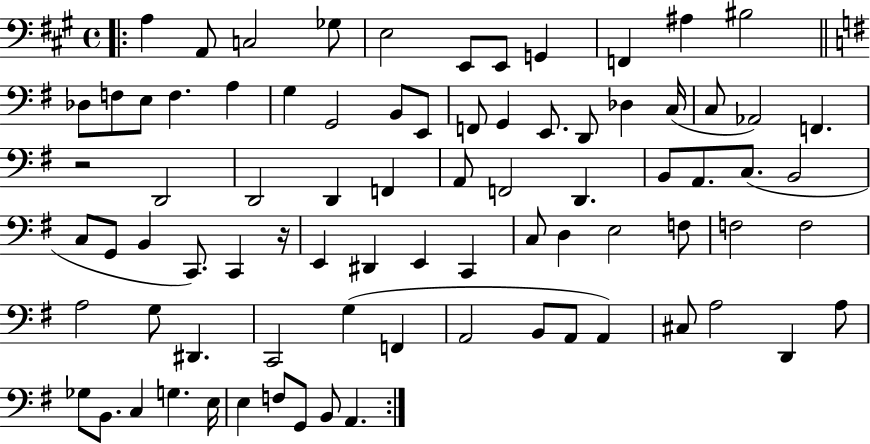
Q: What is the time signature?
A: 4/4